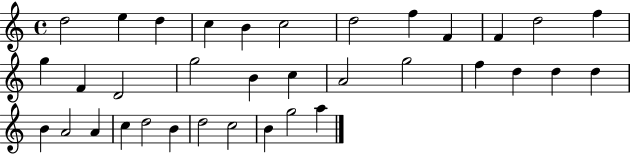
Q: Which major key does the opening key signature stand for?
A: C major